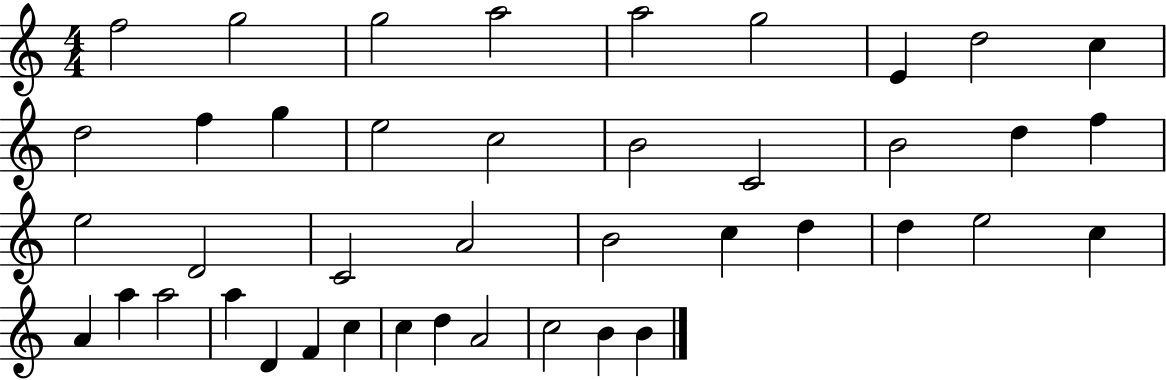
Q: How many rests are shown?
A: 0